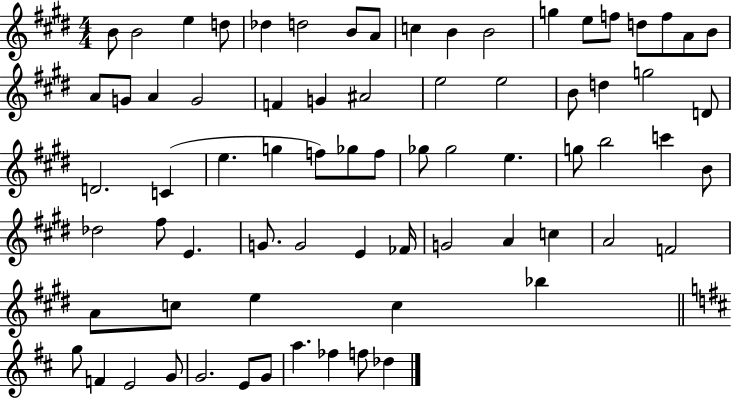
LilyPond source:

{
  \clef treble
  \numericTimeSignature
  \time 4/4
  \key e \major
  b'8 b'2 e''4 d''8 | des''4 d''2 b'8 a'8 | c''4 b'4 b'2 | g''4 e''8 f''8 d''8 f''8 a'8 b'8 | \break a'8 g'8 a'4 g'2 | f'4 g'4 ais'2 | e''2 e''2 | b'8 d''4 g''2 d'8 | \break d'2. c'4( | e''4. g''4 f''8) ges''8 f''8 | ges''8 ges''2 e''4. | g''8 b''2 c'''4 b'8 | \break des''2 fis''8 e'4. | g'8. g'2 e'4 fes'16 | g'2 a'4 c''4 | a'2 f'2 | \break a'8 c''8 e''4 c''4 bes''4 | \bar "||" \break \key b \minor g''8 f'4 e'2 g'8 | g'2. e'8 g'8 | a''4. fes''4 f''8 des''4 | \bar "|."
}